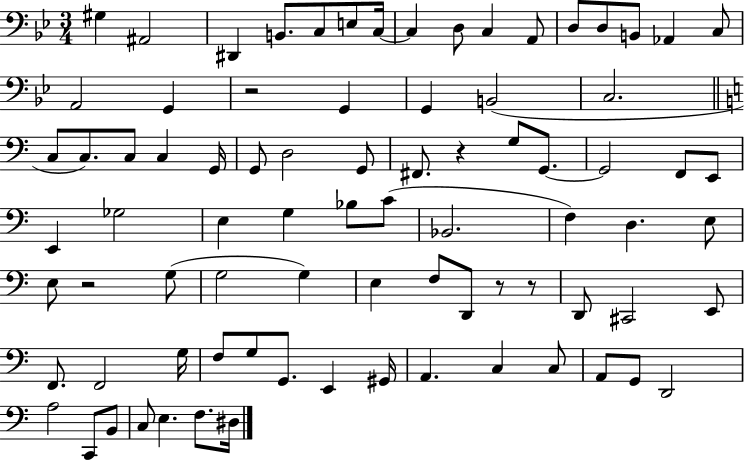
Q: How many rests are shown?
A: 5